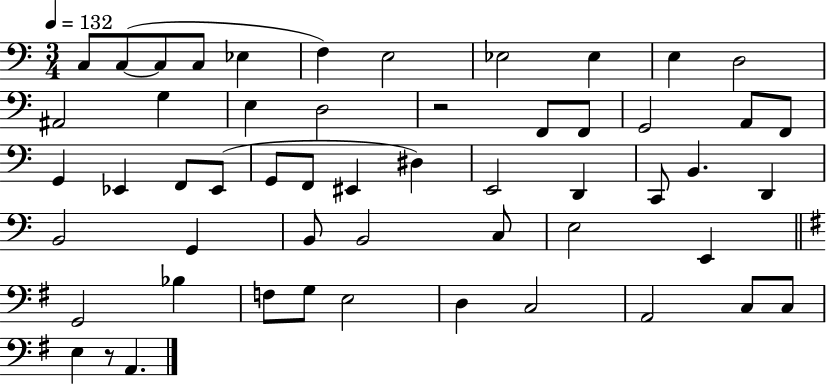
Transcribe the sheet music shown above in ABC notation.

X:1
T:
M:3/4
L:1/8
Q:1/4=132
K:C clef=bass
C, (C,- C, C, _E,2 | F,2) E,4 | _E,4 _E,2 | E,2 D,4 |
^A,,4 G,2 | E,2 D,4 | z4 F,, F,, | G,,4 A,, F,, |
G,,2 _E,,2 F,, (_E,, | G,, F,, ^E,,2 ^D,2) | E,,4 D,,2 | C,, B,,3 D,,2 |
B,,4 G,,2 | B,, B,,4 C, | E,4 E,,2 ||
K:G clef=bass
G,,4 _B,2 | =F, G, E,4 | D,2 C,4 | A,,4 C, C, |
E,2 z A,,3 |]